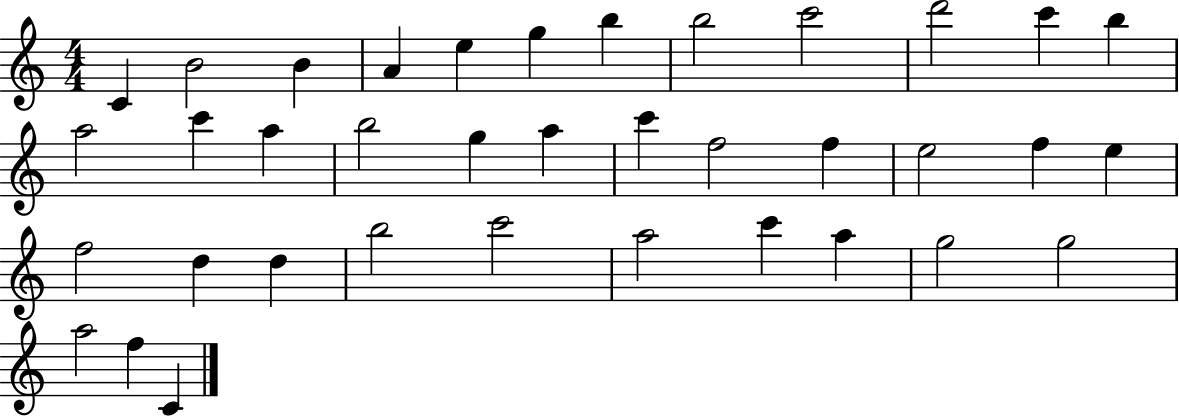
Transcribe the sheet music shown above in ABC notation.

X:1
T:
M:4/4
L:1/8
K:C
C2 B4 B2 | A2 e2 g2 b2 | b4 c'4 | d'4 c'2 b2 |
a4 c'2 a2 | b4 g2 a2 | c'2 f4 f2 | e4 f2 e2 |
f4 d2 d2 | b4 c'4 | a4 c'2 a2 | g4 g4 |
a4 f2 C2 |]